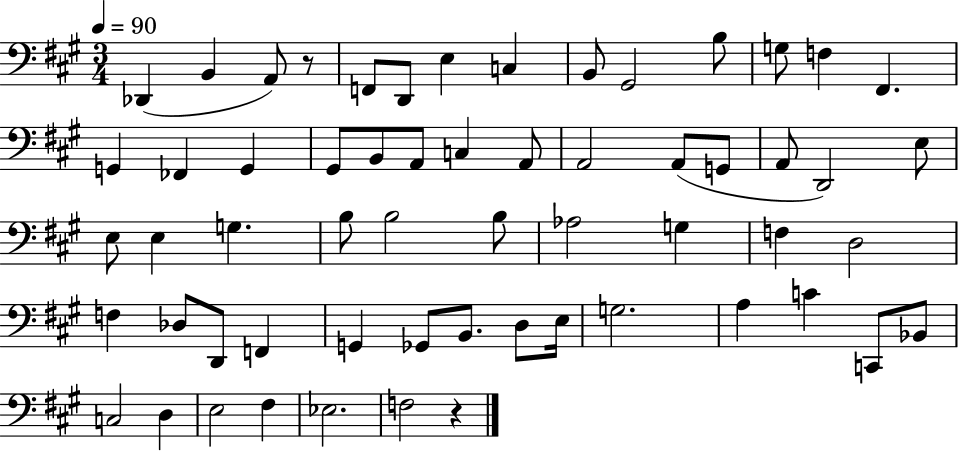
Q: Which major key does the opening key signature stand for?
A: A major